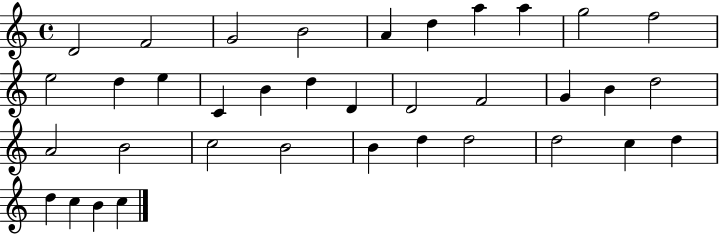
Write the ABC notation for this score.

X:1
T:
M:C
L:1/8
K:C
D4 F4 | G4 B4 | A2 d2 a2 a2 | g4 f4 |
e4 d2 e2 | C2 B2 d2 D2 | D4 F4 | G2 B2 d4 |
A4 B4 | c4 B4 | B2 d2 d4 | d4 c2 d2 |
d2 c2 B2 c2 |]